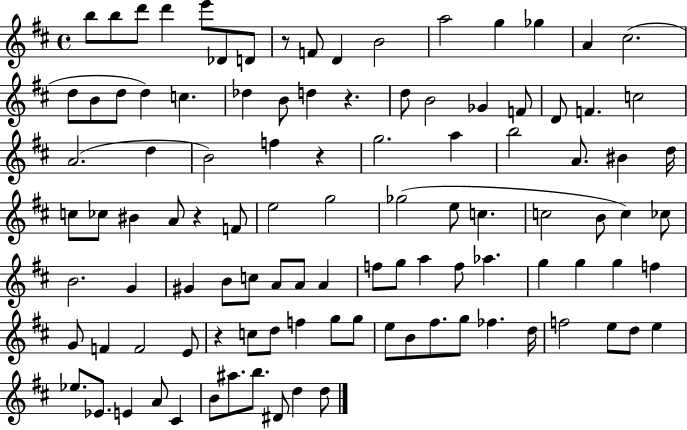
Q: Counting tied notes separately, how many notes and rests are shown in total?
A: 106